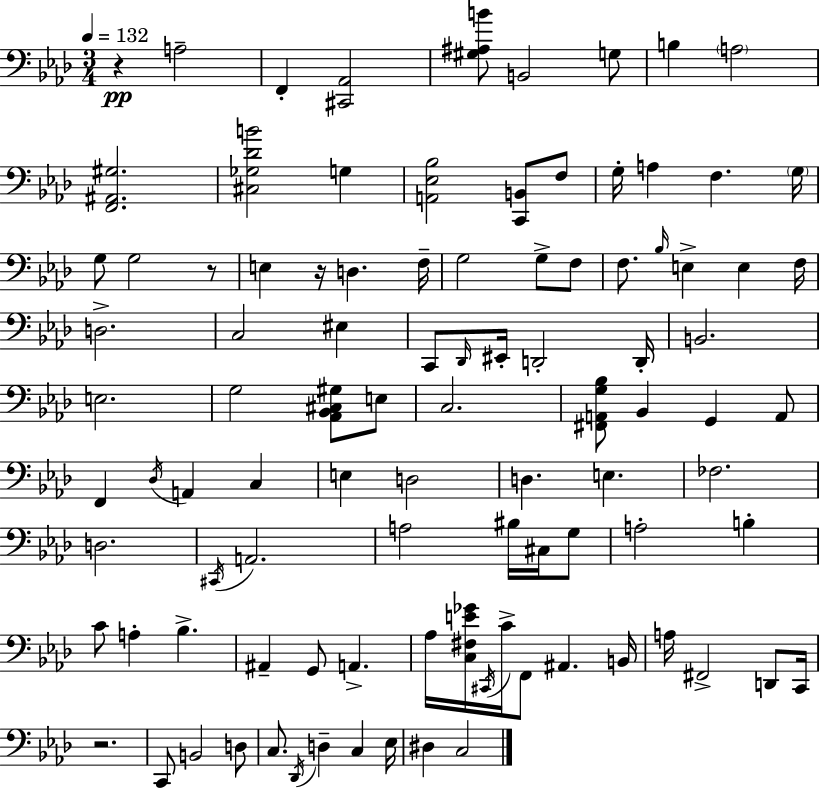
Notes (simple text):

R/q A3/h F2/q [C#2,Ab2]/h [G#3,A#3,B4]/e B2/h G3/e B3/q A3/h [F2,A#2,G#3]/h. [C#3,Gb3,Db4,B4]/h G3/q [A2,Eb3,Bb3]/h [C2,B2]/e F3/e G3/s A3/q F3/q. G3/s G3/e G3/h R/e E3/q R/s D3/q. F3/s G3/h G3/e F3/e F3/e. {Bb3/s} E3/q E3/q F3/s D3/h. C3/h E#3/q C2/e {Db2/s} E#2/s D2/h D2/s B2/h. E3/h. G3/h [Ab2,Bb2,C#3,G#3]/e E3/e C3/h. [F#2,A2,G3,Bb3]/e Bb2/q G2/q A2/e F2/q {Db3/s} A2/q C3/q E3/q D3/h D3/q. E3/q. Fb3/h. D3/h. {C#2/s} A2/h. A3/h B#3/s C#3/s G3/e A3/h B3/q C4/e A3/q Bb3/q. A#2/q G2/e A2/q. Ab3/s [C3,F#3,E4,Gb4]/s {C#2/s} C4/s F2/e A#2/q. B2/s A3/s F#2/h D2/e C2/s R/h. C2/e B2/h D3/e C3/e. {Db2/s} D3/q C3/q Eb3/s D#3/q C3/h